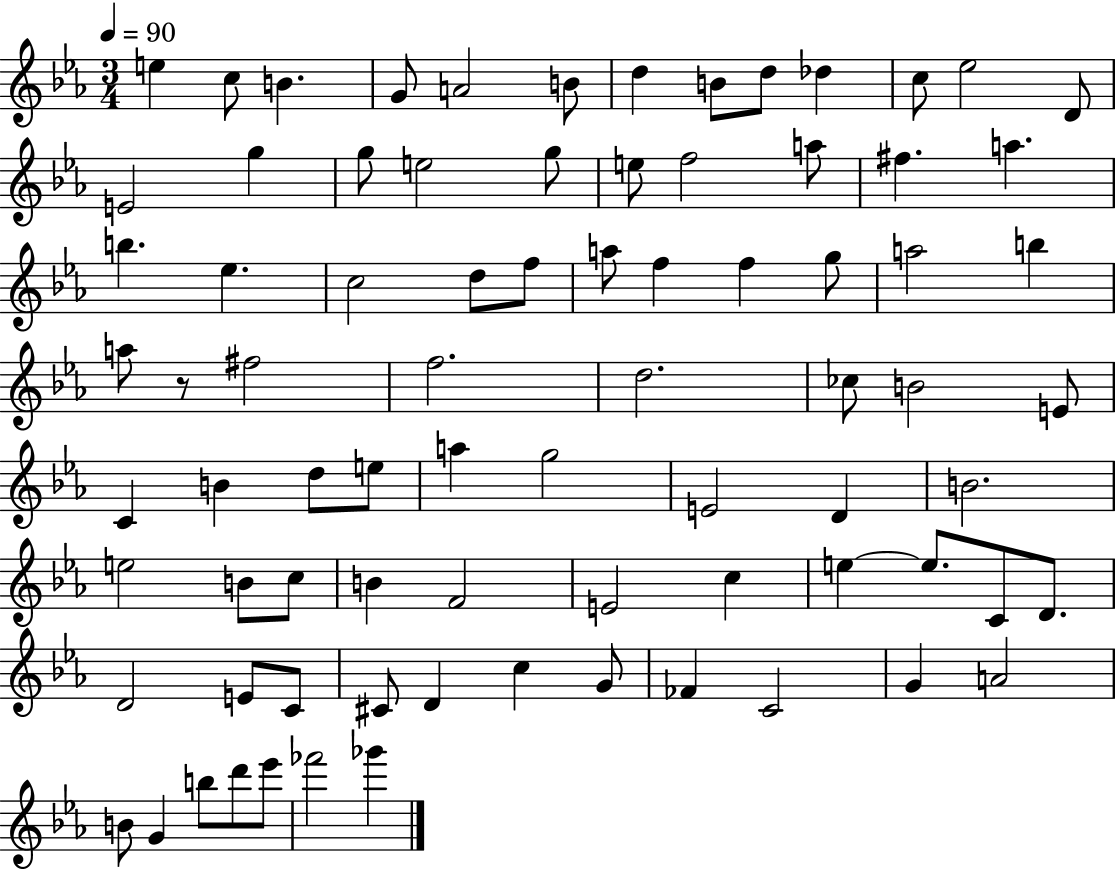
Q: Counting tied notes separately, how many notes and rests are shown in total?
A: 80